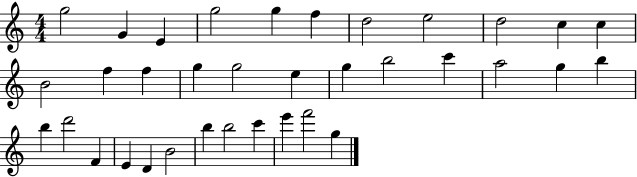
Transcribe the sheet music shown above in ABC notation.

X:1
T:
M:4/4
L:1/8
K:C
g4 G2 E2 | g4 g2 f2 | d4 e4 | d4 c2 c2 |
B4 f2 f2 | g2 g4 e2 | g2 b4 c'2 | a4 g2 b2 |
b2 d'4 F2 | E2 D2 B4 | b2 b4 c'2 | e'2 f'4 g2 |]